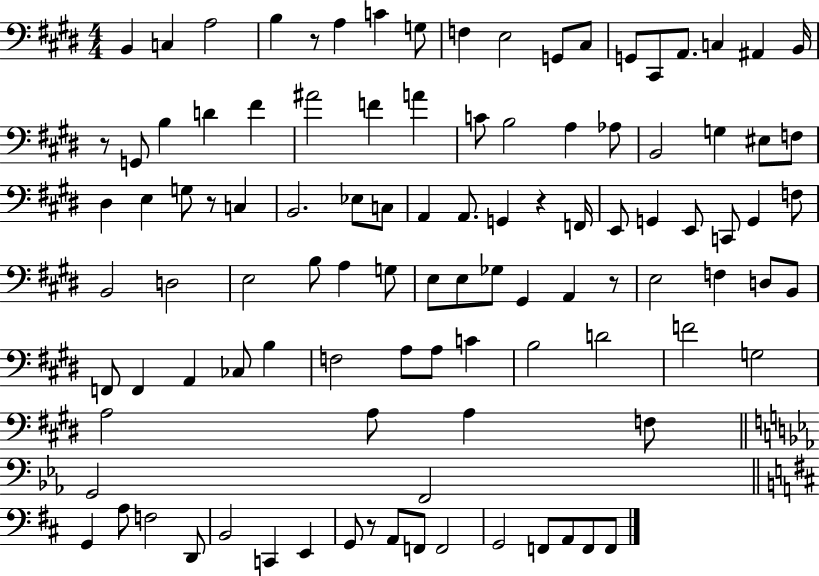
B2/q C3/q A3/h B3/q R/e A3/q C4/q G3/e F3/q E3/h G2/e C#3/e G2/e C#2/e A2/e. C3/q A#2/q B2/s R/e G2/e B3/q D4/q F#4/q A#4/h F4/q A4/q C4/e B3/h A3/q Ab3/e B2/h G3/q E#3/e F3/e D#3/q E3/q G3/e R/e C3/q B2/h. Eb3/e C3/e A2/q A2/e. G2/q R/q F2/s E2/e G2/q E2/e C2/e G2/q F3/e B2/h D3/h E3/h B3/e A3/q G3/e E3/e E3/e Gb3/e G#2/q A2/q R/e E3/h F3/q D3/e B2/e F2/e F2/q A2/q Cb3/e B3/q F3/h A3/e A3/e C4/q B3/h D4/h F4/h G3/h A3/h A3/e A3/q F3/e G2/h F2/h G2/q A3/e F3/h D2/e B2/h C2/q E2/q G2/e R/e A2/e F2/e F2/h G2/h F2/e A2/e F2/e F2/e